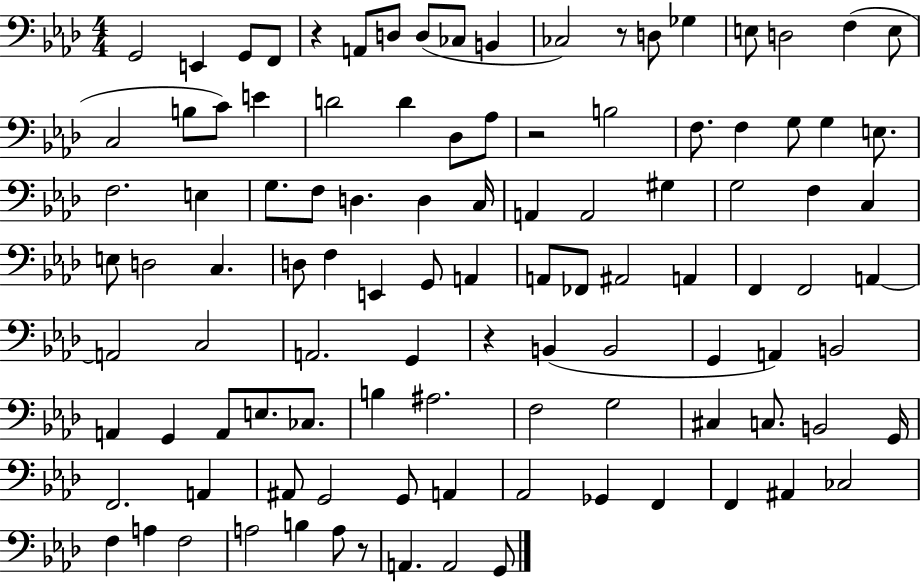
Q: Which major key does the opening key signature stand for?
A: Ab major